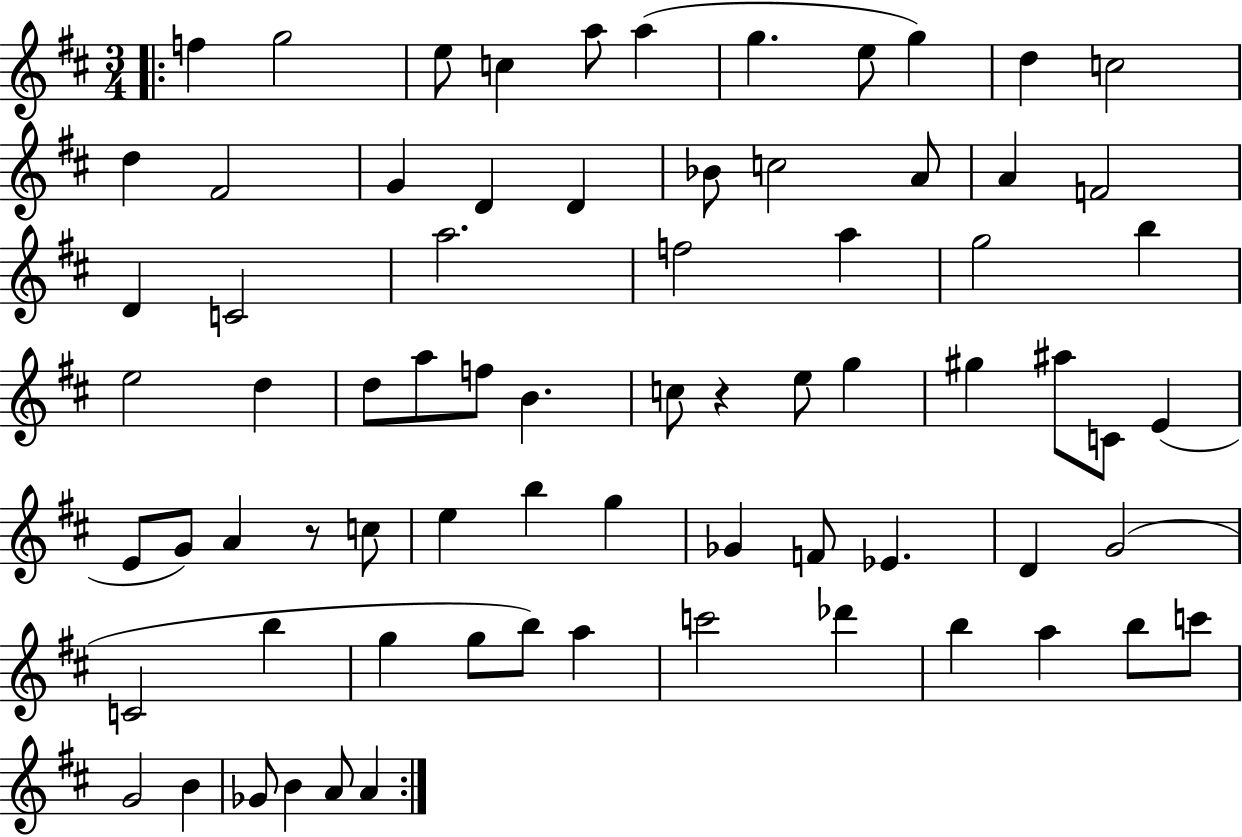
F5/q G5/h E5/e C5/q A5/e A5/q G5/q. E5/e G5/q D5/q C5/h D5/q F#4/h G4/q D4/q D4/q Bb4/e C5/h A4/e A4/q F4/h D4/q C4/h A5/h. F5/h A5/q G5/h B5/q E5/h D5/q D5/e A5/e F5/e B4/q. C5/e R/q E5/e G5/q G#5/q A#5/e C4/e E4/q E4/e G4/e A4/q R/e C5/e E5/q B5/q G5/q Gb4/q F4/e Eb4/q. D4/q G4/h C4/h B5/q G5/q G5/e B5/e A5/q C6/h Db6/q B5/q A5/q B5/e C6/e G4/h B4/q Gb4/e B4/q A4/e A4/q